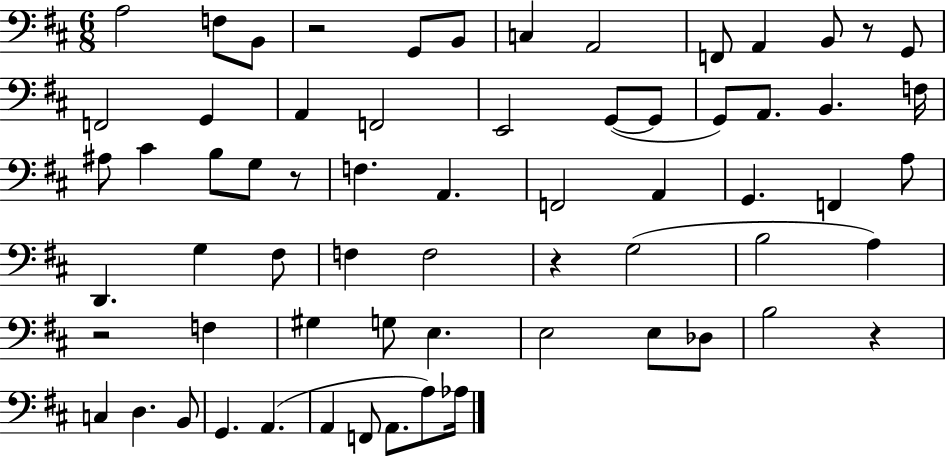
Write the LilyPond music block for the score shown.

{
  \clef bass
  \numericTimeSignature
  \time 6/8
  \key d \major
  a2 f8 b,8 | r2 g,8 b,8 | c4 a,2 | f,8 a,4 b,8 r8 g,8 | \break f,2 g,4 | a,4 f,2 | e,2 g,8~( g,8 | g,8) a,8. b,4. f16 | \break ais8 cis'4 b8 g8 r8 | f4. a,4. | f,2 a,4 | g,4. f,4 a8 | \break d,4. g4 fis8 | f4 f2 | r4 g2( | b2 a4) | \break r2 f4 | gis4 g8 e4. | e2 e8 des8 | b2 r4 | \break c4 d4. b,8 | g,4. a,4.( | a,4 f,8 a,8. a8) aes16 | \bar "|."
}